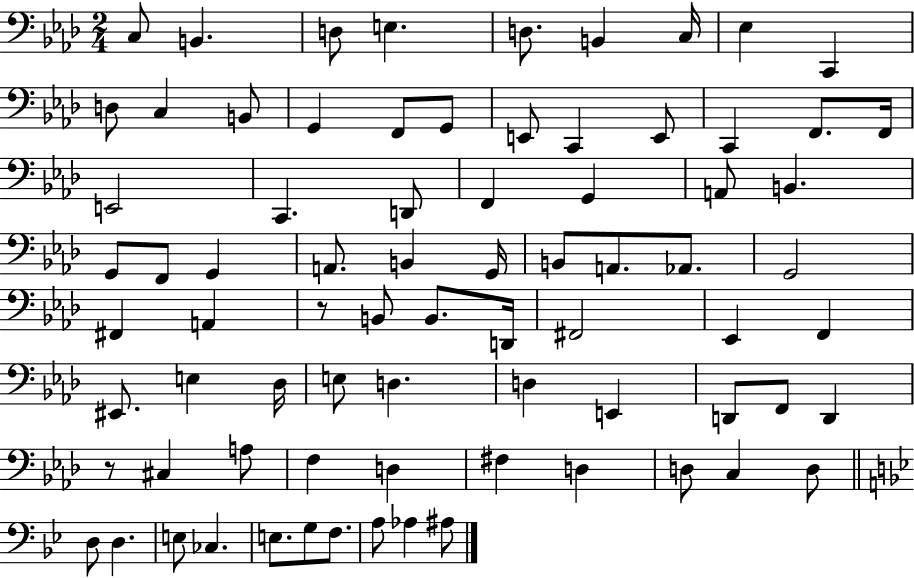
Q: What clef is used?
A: bass